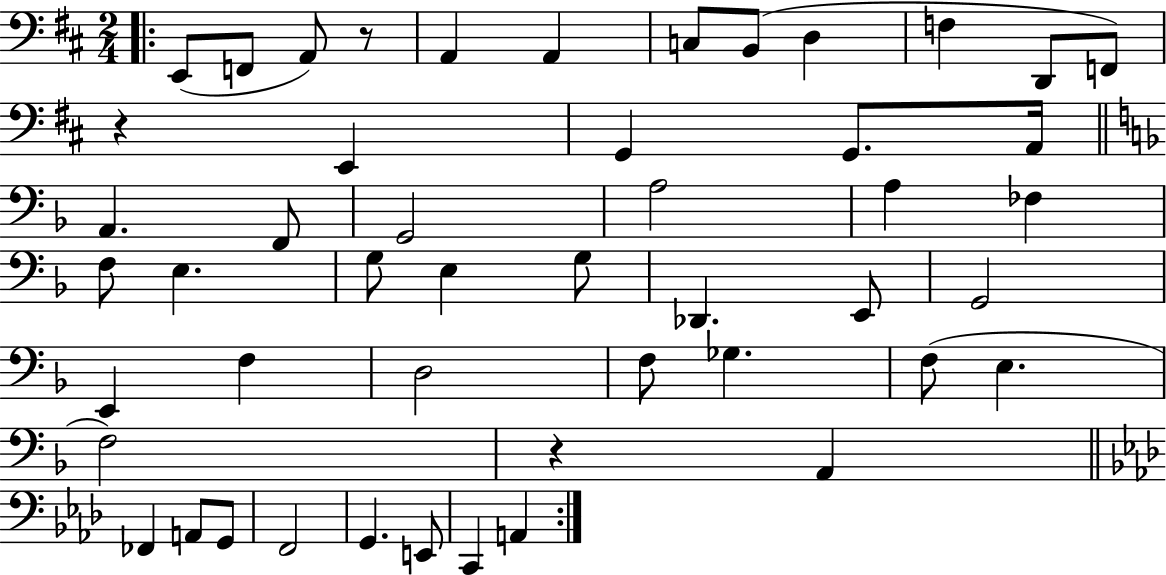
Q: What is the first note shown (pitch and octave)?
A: E2